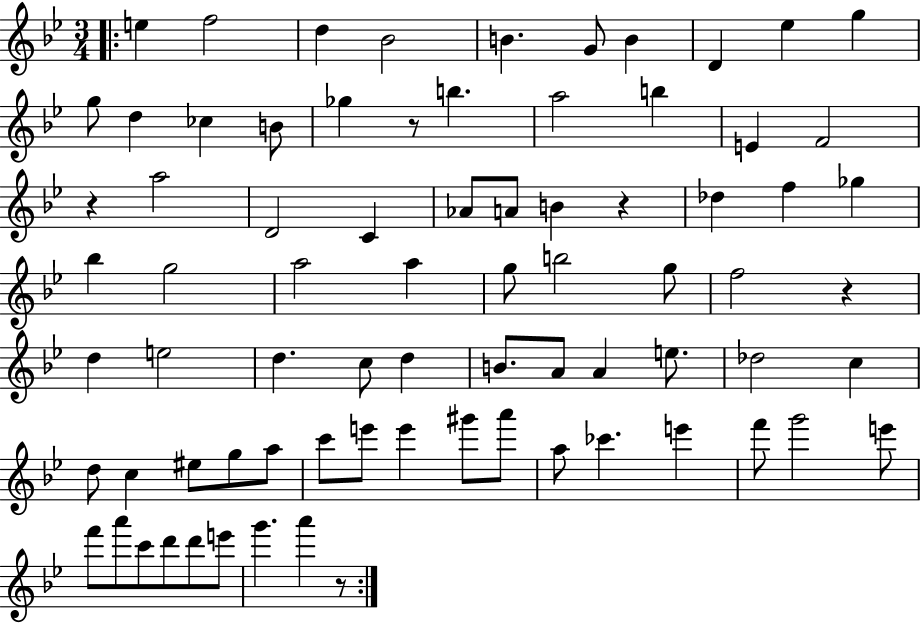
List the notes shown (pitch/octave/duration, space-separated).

E5/q F5/h D5/q Bb4/h B4/q. G4/e B4/q D4/q Eb5/q G5/q G5/e D5/q Cb5/q B4/e Gb5/q R/e B5/q. A5/h B5/q E4/q F4/h R/q A5/h D4/h C4/q Ab4/e A4/e B4/q R/q Db5/q F5/q Gb5/q Bb5/q G5/h A5/h A5/q G5/e B5/h G5/e F5/h R/q D5/q E5/h D5/q. C5/e D5/q B4/e. A4/e A4/q E5/e. Db5/h C5/q D5/e C5/q E#5/e G5/e A5/e C6/e E6/e E6/q G#6/e A6/e A5/e Cb6/q. E6/q F6/e G6/h E6/e F6/e A6/e C6/e D6/e D6/e E6/e G6/q. A6/q R/e